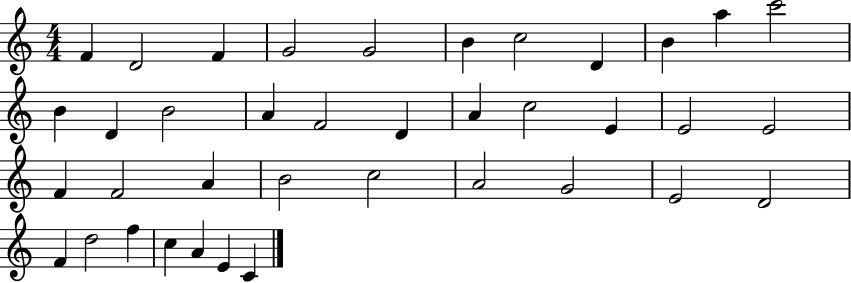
{
  \clef treble
  \numericTimeSignature
  \time 4/4
  \key c \major
  f'4 d'2 f'4 | g'2 g'2 | b'4 c''2 d'4 | b'4 a''4 c'''2 | \break b'4 d'4 b'2 | a'4 f'2 d'4 | a'4 c''2 e'4 | e'2 e'2 | \break f'4 f'2 a'4 | b'2 c''2 | a'2 g'2 | e'2 d'2 | \break f'4 d''2 f''4 | c''4 a'4 e'4 c'4 | \bar "|."
}